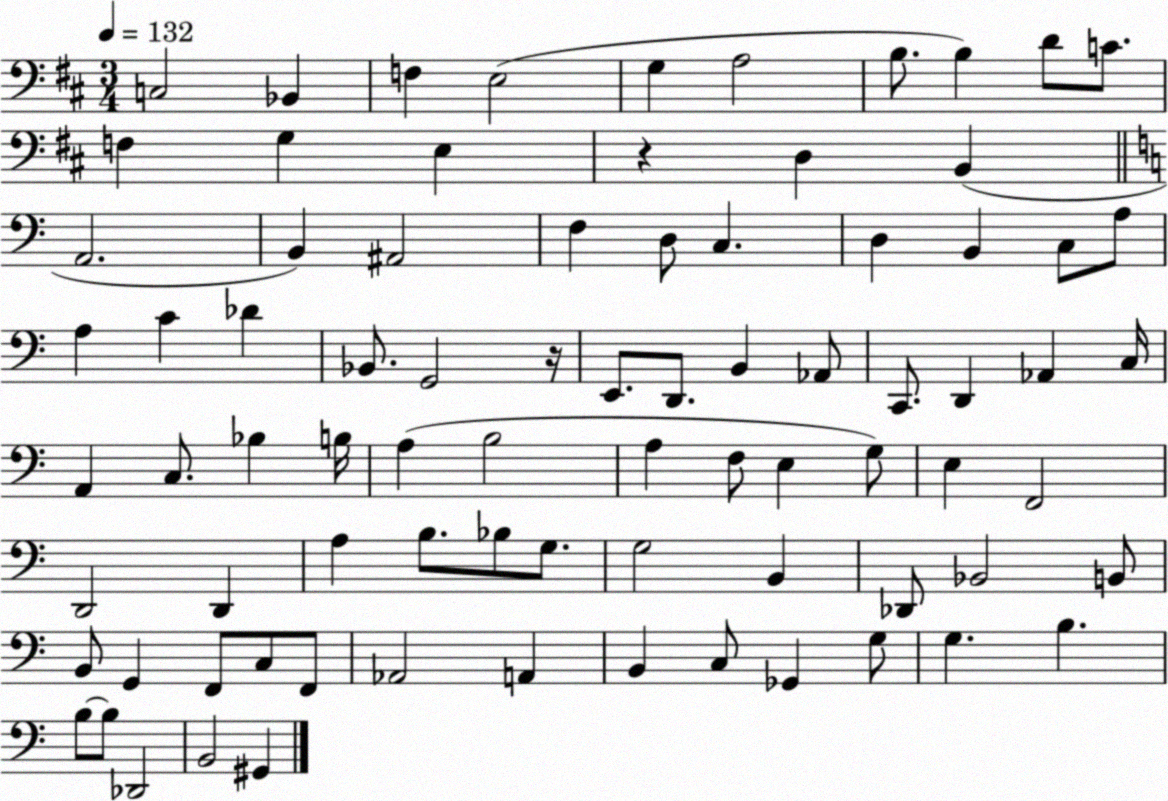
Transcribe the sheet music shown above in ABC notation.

X:1
T:
M:3/4
L:1/8
Q:1/4=132
K:D clef=bass
=C,4 _B,,2 | =F,2 (E,4 | G,2 A,4 | B,3/2 B,2) D =C3/2 |
=F,2 G,2 E,2 | z2 D,2 (B,,2 ||
K:C clef=bass
A,,6 | B,,2) ^A,,4 | F,2 D, C,3 | D,2 B,,2 C, A, |
A,2 C2 _D2 | _B,,3/2 G,,4 z/2 | E,,3/2 D,,3/2 B,,2 _A,, | C,,3/2 D,,2 _A,,2 C,/2 |
A,,2 C,3/2 _B,2 =B,/2 | (A,2 B,4 | A,2 F, E,2 G,) | E,2 F,,4 |
D,,4 D,,2 | A,2 B,3/2 _B, G,3/2 | G,4 B,,2 | _D,, _B,,4 =B,, |
B,, G,,2 F,, C, F,, | _A,,4 =A,,2 | B,,2 C, _G,,2 =G, | G,3 B,3 |
B,- B, _D,,4 | B,,4 ^G,,2 |]